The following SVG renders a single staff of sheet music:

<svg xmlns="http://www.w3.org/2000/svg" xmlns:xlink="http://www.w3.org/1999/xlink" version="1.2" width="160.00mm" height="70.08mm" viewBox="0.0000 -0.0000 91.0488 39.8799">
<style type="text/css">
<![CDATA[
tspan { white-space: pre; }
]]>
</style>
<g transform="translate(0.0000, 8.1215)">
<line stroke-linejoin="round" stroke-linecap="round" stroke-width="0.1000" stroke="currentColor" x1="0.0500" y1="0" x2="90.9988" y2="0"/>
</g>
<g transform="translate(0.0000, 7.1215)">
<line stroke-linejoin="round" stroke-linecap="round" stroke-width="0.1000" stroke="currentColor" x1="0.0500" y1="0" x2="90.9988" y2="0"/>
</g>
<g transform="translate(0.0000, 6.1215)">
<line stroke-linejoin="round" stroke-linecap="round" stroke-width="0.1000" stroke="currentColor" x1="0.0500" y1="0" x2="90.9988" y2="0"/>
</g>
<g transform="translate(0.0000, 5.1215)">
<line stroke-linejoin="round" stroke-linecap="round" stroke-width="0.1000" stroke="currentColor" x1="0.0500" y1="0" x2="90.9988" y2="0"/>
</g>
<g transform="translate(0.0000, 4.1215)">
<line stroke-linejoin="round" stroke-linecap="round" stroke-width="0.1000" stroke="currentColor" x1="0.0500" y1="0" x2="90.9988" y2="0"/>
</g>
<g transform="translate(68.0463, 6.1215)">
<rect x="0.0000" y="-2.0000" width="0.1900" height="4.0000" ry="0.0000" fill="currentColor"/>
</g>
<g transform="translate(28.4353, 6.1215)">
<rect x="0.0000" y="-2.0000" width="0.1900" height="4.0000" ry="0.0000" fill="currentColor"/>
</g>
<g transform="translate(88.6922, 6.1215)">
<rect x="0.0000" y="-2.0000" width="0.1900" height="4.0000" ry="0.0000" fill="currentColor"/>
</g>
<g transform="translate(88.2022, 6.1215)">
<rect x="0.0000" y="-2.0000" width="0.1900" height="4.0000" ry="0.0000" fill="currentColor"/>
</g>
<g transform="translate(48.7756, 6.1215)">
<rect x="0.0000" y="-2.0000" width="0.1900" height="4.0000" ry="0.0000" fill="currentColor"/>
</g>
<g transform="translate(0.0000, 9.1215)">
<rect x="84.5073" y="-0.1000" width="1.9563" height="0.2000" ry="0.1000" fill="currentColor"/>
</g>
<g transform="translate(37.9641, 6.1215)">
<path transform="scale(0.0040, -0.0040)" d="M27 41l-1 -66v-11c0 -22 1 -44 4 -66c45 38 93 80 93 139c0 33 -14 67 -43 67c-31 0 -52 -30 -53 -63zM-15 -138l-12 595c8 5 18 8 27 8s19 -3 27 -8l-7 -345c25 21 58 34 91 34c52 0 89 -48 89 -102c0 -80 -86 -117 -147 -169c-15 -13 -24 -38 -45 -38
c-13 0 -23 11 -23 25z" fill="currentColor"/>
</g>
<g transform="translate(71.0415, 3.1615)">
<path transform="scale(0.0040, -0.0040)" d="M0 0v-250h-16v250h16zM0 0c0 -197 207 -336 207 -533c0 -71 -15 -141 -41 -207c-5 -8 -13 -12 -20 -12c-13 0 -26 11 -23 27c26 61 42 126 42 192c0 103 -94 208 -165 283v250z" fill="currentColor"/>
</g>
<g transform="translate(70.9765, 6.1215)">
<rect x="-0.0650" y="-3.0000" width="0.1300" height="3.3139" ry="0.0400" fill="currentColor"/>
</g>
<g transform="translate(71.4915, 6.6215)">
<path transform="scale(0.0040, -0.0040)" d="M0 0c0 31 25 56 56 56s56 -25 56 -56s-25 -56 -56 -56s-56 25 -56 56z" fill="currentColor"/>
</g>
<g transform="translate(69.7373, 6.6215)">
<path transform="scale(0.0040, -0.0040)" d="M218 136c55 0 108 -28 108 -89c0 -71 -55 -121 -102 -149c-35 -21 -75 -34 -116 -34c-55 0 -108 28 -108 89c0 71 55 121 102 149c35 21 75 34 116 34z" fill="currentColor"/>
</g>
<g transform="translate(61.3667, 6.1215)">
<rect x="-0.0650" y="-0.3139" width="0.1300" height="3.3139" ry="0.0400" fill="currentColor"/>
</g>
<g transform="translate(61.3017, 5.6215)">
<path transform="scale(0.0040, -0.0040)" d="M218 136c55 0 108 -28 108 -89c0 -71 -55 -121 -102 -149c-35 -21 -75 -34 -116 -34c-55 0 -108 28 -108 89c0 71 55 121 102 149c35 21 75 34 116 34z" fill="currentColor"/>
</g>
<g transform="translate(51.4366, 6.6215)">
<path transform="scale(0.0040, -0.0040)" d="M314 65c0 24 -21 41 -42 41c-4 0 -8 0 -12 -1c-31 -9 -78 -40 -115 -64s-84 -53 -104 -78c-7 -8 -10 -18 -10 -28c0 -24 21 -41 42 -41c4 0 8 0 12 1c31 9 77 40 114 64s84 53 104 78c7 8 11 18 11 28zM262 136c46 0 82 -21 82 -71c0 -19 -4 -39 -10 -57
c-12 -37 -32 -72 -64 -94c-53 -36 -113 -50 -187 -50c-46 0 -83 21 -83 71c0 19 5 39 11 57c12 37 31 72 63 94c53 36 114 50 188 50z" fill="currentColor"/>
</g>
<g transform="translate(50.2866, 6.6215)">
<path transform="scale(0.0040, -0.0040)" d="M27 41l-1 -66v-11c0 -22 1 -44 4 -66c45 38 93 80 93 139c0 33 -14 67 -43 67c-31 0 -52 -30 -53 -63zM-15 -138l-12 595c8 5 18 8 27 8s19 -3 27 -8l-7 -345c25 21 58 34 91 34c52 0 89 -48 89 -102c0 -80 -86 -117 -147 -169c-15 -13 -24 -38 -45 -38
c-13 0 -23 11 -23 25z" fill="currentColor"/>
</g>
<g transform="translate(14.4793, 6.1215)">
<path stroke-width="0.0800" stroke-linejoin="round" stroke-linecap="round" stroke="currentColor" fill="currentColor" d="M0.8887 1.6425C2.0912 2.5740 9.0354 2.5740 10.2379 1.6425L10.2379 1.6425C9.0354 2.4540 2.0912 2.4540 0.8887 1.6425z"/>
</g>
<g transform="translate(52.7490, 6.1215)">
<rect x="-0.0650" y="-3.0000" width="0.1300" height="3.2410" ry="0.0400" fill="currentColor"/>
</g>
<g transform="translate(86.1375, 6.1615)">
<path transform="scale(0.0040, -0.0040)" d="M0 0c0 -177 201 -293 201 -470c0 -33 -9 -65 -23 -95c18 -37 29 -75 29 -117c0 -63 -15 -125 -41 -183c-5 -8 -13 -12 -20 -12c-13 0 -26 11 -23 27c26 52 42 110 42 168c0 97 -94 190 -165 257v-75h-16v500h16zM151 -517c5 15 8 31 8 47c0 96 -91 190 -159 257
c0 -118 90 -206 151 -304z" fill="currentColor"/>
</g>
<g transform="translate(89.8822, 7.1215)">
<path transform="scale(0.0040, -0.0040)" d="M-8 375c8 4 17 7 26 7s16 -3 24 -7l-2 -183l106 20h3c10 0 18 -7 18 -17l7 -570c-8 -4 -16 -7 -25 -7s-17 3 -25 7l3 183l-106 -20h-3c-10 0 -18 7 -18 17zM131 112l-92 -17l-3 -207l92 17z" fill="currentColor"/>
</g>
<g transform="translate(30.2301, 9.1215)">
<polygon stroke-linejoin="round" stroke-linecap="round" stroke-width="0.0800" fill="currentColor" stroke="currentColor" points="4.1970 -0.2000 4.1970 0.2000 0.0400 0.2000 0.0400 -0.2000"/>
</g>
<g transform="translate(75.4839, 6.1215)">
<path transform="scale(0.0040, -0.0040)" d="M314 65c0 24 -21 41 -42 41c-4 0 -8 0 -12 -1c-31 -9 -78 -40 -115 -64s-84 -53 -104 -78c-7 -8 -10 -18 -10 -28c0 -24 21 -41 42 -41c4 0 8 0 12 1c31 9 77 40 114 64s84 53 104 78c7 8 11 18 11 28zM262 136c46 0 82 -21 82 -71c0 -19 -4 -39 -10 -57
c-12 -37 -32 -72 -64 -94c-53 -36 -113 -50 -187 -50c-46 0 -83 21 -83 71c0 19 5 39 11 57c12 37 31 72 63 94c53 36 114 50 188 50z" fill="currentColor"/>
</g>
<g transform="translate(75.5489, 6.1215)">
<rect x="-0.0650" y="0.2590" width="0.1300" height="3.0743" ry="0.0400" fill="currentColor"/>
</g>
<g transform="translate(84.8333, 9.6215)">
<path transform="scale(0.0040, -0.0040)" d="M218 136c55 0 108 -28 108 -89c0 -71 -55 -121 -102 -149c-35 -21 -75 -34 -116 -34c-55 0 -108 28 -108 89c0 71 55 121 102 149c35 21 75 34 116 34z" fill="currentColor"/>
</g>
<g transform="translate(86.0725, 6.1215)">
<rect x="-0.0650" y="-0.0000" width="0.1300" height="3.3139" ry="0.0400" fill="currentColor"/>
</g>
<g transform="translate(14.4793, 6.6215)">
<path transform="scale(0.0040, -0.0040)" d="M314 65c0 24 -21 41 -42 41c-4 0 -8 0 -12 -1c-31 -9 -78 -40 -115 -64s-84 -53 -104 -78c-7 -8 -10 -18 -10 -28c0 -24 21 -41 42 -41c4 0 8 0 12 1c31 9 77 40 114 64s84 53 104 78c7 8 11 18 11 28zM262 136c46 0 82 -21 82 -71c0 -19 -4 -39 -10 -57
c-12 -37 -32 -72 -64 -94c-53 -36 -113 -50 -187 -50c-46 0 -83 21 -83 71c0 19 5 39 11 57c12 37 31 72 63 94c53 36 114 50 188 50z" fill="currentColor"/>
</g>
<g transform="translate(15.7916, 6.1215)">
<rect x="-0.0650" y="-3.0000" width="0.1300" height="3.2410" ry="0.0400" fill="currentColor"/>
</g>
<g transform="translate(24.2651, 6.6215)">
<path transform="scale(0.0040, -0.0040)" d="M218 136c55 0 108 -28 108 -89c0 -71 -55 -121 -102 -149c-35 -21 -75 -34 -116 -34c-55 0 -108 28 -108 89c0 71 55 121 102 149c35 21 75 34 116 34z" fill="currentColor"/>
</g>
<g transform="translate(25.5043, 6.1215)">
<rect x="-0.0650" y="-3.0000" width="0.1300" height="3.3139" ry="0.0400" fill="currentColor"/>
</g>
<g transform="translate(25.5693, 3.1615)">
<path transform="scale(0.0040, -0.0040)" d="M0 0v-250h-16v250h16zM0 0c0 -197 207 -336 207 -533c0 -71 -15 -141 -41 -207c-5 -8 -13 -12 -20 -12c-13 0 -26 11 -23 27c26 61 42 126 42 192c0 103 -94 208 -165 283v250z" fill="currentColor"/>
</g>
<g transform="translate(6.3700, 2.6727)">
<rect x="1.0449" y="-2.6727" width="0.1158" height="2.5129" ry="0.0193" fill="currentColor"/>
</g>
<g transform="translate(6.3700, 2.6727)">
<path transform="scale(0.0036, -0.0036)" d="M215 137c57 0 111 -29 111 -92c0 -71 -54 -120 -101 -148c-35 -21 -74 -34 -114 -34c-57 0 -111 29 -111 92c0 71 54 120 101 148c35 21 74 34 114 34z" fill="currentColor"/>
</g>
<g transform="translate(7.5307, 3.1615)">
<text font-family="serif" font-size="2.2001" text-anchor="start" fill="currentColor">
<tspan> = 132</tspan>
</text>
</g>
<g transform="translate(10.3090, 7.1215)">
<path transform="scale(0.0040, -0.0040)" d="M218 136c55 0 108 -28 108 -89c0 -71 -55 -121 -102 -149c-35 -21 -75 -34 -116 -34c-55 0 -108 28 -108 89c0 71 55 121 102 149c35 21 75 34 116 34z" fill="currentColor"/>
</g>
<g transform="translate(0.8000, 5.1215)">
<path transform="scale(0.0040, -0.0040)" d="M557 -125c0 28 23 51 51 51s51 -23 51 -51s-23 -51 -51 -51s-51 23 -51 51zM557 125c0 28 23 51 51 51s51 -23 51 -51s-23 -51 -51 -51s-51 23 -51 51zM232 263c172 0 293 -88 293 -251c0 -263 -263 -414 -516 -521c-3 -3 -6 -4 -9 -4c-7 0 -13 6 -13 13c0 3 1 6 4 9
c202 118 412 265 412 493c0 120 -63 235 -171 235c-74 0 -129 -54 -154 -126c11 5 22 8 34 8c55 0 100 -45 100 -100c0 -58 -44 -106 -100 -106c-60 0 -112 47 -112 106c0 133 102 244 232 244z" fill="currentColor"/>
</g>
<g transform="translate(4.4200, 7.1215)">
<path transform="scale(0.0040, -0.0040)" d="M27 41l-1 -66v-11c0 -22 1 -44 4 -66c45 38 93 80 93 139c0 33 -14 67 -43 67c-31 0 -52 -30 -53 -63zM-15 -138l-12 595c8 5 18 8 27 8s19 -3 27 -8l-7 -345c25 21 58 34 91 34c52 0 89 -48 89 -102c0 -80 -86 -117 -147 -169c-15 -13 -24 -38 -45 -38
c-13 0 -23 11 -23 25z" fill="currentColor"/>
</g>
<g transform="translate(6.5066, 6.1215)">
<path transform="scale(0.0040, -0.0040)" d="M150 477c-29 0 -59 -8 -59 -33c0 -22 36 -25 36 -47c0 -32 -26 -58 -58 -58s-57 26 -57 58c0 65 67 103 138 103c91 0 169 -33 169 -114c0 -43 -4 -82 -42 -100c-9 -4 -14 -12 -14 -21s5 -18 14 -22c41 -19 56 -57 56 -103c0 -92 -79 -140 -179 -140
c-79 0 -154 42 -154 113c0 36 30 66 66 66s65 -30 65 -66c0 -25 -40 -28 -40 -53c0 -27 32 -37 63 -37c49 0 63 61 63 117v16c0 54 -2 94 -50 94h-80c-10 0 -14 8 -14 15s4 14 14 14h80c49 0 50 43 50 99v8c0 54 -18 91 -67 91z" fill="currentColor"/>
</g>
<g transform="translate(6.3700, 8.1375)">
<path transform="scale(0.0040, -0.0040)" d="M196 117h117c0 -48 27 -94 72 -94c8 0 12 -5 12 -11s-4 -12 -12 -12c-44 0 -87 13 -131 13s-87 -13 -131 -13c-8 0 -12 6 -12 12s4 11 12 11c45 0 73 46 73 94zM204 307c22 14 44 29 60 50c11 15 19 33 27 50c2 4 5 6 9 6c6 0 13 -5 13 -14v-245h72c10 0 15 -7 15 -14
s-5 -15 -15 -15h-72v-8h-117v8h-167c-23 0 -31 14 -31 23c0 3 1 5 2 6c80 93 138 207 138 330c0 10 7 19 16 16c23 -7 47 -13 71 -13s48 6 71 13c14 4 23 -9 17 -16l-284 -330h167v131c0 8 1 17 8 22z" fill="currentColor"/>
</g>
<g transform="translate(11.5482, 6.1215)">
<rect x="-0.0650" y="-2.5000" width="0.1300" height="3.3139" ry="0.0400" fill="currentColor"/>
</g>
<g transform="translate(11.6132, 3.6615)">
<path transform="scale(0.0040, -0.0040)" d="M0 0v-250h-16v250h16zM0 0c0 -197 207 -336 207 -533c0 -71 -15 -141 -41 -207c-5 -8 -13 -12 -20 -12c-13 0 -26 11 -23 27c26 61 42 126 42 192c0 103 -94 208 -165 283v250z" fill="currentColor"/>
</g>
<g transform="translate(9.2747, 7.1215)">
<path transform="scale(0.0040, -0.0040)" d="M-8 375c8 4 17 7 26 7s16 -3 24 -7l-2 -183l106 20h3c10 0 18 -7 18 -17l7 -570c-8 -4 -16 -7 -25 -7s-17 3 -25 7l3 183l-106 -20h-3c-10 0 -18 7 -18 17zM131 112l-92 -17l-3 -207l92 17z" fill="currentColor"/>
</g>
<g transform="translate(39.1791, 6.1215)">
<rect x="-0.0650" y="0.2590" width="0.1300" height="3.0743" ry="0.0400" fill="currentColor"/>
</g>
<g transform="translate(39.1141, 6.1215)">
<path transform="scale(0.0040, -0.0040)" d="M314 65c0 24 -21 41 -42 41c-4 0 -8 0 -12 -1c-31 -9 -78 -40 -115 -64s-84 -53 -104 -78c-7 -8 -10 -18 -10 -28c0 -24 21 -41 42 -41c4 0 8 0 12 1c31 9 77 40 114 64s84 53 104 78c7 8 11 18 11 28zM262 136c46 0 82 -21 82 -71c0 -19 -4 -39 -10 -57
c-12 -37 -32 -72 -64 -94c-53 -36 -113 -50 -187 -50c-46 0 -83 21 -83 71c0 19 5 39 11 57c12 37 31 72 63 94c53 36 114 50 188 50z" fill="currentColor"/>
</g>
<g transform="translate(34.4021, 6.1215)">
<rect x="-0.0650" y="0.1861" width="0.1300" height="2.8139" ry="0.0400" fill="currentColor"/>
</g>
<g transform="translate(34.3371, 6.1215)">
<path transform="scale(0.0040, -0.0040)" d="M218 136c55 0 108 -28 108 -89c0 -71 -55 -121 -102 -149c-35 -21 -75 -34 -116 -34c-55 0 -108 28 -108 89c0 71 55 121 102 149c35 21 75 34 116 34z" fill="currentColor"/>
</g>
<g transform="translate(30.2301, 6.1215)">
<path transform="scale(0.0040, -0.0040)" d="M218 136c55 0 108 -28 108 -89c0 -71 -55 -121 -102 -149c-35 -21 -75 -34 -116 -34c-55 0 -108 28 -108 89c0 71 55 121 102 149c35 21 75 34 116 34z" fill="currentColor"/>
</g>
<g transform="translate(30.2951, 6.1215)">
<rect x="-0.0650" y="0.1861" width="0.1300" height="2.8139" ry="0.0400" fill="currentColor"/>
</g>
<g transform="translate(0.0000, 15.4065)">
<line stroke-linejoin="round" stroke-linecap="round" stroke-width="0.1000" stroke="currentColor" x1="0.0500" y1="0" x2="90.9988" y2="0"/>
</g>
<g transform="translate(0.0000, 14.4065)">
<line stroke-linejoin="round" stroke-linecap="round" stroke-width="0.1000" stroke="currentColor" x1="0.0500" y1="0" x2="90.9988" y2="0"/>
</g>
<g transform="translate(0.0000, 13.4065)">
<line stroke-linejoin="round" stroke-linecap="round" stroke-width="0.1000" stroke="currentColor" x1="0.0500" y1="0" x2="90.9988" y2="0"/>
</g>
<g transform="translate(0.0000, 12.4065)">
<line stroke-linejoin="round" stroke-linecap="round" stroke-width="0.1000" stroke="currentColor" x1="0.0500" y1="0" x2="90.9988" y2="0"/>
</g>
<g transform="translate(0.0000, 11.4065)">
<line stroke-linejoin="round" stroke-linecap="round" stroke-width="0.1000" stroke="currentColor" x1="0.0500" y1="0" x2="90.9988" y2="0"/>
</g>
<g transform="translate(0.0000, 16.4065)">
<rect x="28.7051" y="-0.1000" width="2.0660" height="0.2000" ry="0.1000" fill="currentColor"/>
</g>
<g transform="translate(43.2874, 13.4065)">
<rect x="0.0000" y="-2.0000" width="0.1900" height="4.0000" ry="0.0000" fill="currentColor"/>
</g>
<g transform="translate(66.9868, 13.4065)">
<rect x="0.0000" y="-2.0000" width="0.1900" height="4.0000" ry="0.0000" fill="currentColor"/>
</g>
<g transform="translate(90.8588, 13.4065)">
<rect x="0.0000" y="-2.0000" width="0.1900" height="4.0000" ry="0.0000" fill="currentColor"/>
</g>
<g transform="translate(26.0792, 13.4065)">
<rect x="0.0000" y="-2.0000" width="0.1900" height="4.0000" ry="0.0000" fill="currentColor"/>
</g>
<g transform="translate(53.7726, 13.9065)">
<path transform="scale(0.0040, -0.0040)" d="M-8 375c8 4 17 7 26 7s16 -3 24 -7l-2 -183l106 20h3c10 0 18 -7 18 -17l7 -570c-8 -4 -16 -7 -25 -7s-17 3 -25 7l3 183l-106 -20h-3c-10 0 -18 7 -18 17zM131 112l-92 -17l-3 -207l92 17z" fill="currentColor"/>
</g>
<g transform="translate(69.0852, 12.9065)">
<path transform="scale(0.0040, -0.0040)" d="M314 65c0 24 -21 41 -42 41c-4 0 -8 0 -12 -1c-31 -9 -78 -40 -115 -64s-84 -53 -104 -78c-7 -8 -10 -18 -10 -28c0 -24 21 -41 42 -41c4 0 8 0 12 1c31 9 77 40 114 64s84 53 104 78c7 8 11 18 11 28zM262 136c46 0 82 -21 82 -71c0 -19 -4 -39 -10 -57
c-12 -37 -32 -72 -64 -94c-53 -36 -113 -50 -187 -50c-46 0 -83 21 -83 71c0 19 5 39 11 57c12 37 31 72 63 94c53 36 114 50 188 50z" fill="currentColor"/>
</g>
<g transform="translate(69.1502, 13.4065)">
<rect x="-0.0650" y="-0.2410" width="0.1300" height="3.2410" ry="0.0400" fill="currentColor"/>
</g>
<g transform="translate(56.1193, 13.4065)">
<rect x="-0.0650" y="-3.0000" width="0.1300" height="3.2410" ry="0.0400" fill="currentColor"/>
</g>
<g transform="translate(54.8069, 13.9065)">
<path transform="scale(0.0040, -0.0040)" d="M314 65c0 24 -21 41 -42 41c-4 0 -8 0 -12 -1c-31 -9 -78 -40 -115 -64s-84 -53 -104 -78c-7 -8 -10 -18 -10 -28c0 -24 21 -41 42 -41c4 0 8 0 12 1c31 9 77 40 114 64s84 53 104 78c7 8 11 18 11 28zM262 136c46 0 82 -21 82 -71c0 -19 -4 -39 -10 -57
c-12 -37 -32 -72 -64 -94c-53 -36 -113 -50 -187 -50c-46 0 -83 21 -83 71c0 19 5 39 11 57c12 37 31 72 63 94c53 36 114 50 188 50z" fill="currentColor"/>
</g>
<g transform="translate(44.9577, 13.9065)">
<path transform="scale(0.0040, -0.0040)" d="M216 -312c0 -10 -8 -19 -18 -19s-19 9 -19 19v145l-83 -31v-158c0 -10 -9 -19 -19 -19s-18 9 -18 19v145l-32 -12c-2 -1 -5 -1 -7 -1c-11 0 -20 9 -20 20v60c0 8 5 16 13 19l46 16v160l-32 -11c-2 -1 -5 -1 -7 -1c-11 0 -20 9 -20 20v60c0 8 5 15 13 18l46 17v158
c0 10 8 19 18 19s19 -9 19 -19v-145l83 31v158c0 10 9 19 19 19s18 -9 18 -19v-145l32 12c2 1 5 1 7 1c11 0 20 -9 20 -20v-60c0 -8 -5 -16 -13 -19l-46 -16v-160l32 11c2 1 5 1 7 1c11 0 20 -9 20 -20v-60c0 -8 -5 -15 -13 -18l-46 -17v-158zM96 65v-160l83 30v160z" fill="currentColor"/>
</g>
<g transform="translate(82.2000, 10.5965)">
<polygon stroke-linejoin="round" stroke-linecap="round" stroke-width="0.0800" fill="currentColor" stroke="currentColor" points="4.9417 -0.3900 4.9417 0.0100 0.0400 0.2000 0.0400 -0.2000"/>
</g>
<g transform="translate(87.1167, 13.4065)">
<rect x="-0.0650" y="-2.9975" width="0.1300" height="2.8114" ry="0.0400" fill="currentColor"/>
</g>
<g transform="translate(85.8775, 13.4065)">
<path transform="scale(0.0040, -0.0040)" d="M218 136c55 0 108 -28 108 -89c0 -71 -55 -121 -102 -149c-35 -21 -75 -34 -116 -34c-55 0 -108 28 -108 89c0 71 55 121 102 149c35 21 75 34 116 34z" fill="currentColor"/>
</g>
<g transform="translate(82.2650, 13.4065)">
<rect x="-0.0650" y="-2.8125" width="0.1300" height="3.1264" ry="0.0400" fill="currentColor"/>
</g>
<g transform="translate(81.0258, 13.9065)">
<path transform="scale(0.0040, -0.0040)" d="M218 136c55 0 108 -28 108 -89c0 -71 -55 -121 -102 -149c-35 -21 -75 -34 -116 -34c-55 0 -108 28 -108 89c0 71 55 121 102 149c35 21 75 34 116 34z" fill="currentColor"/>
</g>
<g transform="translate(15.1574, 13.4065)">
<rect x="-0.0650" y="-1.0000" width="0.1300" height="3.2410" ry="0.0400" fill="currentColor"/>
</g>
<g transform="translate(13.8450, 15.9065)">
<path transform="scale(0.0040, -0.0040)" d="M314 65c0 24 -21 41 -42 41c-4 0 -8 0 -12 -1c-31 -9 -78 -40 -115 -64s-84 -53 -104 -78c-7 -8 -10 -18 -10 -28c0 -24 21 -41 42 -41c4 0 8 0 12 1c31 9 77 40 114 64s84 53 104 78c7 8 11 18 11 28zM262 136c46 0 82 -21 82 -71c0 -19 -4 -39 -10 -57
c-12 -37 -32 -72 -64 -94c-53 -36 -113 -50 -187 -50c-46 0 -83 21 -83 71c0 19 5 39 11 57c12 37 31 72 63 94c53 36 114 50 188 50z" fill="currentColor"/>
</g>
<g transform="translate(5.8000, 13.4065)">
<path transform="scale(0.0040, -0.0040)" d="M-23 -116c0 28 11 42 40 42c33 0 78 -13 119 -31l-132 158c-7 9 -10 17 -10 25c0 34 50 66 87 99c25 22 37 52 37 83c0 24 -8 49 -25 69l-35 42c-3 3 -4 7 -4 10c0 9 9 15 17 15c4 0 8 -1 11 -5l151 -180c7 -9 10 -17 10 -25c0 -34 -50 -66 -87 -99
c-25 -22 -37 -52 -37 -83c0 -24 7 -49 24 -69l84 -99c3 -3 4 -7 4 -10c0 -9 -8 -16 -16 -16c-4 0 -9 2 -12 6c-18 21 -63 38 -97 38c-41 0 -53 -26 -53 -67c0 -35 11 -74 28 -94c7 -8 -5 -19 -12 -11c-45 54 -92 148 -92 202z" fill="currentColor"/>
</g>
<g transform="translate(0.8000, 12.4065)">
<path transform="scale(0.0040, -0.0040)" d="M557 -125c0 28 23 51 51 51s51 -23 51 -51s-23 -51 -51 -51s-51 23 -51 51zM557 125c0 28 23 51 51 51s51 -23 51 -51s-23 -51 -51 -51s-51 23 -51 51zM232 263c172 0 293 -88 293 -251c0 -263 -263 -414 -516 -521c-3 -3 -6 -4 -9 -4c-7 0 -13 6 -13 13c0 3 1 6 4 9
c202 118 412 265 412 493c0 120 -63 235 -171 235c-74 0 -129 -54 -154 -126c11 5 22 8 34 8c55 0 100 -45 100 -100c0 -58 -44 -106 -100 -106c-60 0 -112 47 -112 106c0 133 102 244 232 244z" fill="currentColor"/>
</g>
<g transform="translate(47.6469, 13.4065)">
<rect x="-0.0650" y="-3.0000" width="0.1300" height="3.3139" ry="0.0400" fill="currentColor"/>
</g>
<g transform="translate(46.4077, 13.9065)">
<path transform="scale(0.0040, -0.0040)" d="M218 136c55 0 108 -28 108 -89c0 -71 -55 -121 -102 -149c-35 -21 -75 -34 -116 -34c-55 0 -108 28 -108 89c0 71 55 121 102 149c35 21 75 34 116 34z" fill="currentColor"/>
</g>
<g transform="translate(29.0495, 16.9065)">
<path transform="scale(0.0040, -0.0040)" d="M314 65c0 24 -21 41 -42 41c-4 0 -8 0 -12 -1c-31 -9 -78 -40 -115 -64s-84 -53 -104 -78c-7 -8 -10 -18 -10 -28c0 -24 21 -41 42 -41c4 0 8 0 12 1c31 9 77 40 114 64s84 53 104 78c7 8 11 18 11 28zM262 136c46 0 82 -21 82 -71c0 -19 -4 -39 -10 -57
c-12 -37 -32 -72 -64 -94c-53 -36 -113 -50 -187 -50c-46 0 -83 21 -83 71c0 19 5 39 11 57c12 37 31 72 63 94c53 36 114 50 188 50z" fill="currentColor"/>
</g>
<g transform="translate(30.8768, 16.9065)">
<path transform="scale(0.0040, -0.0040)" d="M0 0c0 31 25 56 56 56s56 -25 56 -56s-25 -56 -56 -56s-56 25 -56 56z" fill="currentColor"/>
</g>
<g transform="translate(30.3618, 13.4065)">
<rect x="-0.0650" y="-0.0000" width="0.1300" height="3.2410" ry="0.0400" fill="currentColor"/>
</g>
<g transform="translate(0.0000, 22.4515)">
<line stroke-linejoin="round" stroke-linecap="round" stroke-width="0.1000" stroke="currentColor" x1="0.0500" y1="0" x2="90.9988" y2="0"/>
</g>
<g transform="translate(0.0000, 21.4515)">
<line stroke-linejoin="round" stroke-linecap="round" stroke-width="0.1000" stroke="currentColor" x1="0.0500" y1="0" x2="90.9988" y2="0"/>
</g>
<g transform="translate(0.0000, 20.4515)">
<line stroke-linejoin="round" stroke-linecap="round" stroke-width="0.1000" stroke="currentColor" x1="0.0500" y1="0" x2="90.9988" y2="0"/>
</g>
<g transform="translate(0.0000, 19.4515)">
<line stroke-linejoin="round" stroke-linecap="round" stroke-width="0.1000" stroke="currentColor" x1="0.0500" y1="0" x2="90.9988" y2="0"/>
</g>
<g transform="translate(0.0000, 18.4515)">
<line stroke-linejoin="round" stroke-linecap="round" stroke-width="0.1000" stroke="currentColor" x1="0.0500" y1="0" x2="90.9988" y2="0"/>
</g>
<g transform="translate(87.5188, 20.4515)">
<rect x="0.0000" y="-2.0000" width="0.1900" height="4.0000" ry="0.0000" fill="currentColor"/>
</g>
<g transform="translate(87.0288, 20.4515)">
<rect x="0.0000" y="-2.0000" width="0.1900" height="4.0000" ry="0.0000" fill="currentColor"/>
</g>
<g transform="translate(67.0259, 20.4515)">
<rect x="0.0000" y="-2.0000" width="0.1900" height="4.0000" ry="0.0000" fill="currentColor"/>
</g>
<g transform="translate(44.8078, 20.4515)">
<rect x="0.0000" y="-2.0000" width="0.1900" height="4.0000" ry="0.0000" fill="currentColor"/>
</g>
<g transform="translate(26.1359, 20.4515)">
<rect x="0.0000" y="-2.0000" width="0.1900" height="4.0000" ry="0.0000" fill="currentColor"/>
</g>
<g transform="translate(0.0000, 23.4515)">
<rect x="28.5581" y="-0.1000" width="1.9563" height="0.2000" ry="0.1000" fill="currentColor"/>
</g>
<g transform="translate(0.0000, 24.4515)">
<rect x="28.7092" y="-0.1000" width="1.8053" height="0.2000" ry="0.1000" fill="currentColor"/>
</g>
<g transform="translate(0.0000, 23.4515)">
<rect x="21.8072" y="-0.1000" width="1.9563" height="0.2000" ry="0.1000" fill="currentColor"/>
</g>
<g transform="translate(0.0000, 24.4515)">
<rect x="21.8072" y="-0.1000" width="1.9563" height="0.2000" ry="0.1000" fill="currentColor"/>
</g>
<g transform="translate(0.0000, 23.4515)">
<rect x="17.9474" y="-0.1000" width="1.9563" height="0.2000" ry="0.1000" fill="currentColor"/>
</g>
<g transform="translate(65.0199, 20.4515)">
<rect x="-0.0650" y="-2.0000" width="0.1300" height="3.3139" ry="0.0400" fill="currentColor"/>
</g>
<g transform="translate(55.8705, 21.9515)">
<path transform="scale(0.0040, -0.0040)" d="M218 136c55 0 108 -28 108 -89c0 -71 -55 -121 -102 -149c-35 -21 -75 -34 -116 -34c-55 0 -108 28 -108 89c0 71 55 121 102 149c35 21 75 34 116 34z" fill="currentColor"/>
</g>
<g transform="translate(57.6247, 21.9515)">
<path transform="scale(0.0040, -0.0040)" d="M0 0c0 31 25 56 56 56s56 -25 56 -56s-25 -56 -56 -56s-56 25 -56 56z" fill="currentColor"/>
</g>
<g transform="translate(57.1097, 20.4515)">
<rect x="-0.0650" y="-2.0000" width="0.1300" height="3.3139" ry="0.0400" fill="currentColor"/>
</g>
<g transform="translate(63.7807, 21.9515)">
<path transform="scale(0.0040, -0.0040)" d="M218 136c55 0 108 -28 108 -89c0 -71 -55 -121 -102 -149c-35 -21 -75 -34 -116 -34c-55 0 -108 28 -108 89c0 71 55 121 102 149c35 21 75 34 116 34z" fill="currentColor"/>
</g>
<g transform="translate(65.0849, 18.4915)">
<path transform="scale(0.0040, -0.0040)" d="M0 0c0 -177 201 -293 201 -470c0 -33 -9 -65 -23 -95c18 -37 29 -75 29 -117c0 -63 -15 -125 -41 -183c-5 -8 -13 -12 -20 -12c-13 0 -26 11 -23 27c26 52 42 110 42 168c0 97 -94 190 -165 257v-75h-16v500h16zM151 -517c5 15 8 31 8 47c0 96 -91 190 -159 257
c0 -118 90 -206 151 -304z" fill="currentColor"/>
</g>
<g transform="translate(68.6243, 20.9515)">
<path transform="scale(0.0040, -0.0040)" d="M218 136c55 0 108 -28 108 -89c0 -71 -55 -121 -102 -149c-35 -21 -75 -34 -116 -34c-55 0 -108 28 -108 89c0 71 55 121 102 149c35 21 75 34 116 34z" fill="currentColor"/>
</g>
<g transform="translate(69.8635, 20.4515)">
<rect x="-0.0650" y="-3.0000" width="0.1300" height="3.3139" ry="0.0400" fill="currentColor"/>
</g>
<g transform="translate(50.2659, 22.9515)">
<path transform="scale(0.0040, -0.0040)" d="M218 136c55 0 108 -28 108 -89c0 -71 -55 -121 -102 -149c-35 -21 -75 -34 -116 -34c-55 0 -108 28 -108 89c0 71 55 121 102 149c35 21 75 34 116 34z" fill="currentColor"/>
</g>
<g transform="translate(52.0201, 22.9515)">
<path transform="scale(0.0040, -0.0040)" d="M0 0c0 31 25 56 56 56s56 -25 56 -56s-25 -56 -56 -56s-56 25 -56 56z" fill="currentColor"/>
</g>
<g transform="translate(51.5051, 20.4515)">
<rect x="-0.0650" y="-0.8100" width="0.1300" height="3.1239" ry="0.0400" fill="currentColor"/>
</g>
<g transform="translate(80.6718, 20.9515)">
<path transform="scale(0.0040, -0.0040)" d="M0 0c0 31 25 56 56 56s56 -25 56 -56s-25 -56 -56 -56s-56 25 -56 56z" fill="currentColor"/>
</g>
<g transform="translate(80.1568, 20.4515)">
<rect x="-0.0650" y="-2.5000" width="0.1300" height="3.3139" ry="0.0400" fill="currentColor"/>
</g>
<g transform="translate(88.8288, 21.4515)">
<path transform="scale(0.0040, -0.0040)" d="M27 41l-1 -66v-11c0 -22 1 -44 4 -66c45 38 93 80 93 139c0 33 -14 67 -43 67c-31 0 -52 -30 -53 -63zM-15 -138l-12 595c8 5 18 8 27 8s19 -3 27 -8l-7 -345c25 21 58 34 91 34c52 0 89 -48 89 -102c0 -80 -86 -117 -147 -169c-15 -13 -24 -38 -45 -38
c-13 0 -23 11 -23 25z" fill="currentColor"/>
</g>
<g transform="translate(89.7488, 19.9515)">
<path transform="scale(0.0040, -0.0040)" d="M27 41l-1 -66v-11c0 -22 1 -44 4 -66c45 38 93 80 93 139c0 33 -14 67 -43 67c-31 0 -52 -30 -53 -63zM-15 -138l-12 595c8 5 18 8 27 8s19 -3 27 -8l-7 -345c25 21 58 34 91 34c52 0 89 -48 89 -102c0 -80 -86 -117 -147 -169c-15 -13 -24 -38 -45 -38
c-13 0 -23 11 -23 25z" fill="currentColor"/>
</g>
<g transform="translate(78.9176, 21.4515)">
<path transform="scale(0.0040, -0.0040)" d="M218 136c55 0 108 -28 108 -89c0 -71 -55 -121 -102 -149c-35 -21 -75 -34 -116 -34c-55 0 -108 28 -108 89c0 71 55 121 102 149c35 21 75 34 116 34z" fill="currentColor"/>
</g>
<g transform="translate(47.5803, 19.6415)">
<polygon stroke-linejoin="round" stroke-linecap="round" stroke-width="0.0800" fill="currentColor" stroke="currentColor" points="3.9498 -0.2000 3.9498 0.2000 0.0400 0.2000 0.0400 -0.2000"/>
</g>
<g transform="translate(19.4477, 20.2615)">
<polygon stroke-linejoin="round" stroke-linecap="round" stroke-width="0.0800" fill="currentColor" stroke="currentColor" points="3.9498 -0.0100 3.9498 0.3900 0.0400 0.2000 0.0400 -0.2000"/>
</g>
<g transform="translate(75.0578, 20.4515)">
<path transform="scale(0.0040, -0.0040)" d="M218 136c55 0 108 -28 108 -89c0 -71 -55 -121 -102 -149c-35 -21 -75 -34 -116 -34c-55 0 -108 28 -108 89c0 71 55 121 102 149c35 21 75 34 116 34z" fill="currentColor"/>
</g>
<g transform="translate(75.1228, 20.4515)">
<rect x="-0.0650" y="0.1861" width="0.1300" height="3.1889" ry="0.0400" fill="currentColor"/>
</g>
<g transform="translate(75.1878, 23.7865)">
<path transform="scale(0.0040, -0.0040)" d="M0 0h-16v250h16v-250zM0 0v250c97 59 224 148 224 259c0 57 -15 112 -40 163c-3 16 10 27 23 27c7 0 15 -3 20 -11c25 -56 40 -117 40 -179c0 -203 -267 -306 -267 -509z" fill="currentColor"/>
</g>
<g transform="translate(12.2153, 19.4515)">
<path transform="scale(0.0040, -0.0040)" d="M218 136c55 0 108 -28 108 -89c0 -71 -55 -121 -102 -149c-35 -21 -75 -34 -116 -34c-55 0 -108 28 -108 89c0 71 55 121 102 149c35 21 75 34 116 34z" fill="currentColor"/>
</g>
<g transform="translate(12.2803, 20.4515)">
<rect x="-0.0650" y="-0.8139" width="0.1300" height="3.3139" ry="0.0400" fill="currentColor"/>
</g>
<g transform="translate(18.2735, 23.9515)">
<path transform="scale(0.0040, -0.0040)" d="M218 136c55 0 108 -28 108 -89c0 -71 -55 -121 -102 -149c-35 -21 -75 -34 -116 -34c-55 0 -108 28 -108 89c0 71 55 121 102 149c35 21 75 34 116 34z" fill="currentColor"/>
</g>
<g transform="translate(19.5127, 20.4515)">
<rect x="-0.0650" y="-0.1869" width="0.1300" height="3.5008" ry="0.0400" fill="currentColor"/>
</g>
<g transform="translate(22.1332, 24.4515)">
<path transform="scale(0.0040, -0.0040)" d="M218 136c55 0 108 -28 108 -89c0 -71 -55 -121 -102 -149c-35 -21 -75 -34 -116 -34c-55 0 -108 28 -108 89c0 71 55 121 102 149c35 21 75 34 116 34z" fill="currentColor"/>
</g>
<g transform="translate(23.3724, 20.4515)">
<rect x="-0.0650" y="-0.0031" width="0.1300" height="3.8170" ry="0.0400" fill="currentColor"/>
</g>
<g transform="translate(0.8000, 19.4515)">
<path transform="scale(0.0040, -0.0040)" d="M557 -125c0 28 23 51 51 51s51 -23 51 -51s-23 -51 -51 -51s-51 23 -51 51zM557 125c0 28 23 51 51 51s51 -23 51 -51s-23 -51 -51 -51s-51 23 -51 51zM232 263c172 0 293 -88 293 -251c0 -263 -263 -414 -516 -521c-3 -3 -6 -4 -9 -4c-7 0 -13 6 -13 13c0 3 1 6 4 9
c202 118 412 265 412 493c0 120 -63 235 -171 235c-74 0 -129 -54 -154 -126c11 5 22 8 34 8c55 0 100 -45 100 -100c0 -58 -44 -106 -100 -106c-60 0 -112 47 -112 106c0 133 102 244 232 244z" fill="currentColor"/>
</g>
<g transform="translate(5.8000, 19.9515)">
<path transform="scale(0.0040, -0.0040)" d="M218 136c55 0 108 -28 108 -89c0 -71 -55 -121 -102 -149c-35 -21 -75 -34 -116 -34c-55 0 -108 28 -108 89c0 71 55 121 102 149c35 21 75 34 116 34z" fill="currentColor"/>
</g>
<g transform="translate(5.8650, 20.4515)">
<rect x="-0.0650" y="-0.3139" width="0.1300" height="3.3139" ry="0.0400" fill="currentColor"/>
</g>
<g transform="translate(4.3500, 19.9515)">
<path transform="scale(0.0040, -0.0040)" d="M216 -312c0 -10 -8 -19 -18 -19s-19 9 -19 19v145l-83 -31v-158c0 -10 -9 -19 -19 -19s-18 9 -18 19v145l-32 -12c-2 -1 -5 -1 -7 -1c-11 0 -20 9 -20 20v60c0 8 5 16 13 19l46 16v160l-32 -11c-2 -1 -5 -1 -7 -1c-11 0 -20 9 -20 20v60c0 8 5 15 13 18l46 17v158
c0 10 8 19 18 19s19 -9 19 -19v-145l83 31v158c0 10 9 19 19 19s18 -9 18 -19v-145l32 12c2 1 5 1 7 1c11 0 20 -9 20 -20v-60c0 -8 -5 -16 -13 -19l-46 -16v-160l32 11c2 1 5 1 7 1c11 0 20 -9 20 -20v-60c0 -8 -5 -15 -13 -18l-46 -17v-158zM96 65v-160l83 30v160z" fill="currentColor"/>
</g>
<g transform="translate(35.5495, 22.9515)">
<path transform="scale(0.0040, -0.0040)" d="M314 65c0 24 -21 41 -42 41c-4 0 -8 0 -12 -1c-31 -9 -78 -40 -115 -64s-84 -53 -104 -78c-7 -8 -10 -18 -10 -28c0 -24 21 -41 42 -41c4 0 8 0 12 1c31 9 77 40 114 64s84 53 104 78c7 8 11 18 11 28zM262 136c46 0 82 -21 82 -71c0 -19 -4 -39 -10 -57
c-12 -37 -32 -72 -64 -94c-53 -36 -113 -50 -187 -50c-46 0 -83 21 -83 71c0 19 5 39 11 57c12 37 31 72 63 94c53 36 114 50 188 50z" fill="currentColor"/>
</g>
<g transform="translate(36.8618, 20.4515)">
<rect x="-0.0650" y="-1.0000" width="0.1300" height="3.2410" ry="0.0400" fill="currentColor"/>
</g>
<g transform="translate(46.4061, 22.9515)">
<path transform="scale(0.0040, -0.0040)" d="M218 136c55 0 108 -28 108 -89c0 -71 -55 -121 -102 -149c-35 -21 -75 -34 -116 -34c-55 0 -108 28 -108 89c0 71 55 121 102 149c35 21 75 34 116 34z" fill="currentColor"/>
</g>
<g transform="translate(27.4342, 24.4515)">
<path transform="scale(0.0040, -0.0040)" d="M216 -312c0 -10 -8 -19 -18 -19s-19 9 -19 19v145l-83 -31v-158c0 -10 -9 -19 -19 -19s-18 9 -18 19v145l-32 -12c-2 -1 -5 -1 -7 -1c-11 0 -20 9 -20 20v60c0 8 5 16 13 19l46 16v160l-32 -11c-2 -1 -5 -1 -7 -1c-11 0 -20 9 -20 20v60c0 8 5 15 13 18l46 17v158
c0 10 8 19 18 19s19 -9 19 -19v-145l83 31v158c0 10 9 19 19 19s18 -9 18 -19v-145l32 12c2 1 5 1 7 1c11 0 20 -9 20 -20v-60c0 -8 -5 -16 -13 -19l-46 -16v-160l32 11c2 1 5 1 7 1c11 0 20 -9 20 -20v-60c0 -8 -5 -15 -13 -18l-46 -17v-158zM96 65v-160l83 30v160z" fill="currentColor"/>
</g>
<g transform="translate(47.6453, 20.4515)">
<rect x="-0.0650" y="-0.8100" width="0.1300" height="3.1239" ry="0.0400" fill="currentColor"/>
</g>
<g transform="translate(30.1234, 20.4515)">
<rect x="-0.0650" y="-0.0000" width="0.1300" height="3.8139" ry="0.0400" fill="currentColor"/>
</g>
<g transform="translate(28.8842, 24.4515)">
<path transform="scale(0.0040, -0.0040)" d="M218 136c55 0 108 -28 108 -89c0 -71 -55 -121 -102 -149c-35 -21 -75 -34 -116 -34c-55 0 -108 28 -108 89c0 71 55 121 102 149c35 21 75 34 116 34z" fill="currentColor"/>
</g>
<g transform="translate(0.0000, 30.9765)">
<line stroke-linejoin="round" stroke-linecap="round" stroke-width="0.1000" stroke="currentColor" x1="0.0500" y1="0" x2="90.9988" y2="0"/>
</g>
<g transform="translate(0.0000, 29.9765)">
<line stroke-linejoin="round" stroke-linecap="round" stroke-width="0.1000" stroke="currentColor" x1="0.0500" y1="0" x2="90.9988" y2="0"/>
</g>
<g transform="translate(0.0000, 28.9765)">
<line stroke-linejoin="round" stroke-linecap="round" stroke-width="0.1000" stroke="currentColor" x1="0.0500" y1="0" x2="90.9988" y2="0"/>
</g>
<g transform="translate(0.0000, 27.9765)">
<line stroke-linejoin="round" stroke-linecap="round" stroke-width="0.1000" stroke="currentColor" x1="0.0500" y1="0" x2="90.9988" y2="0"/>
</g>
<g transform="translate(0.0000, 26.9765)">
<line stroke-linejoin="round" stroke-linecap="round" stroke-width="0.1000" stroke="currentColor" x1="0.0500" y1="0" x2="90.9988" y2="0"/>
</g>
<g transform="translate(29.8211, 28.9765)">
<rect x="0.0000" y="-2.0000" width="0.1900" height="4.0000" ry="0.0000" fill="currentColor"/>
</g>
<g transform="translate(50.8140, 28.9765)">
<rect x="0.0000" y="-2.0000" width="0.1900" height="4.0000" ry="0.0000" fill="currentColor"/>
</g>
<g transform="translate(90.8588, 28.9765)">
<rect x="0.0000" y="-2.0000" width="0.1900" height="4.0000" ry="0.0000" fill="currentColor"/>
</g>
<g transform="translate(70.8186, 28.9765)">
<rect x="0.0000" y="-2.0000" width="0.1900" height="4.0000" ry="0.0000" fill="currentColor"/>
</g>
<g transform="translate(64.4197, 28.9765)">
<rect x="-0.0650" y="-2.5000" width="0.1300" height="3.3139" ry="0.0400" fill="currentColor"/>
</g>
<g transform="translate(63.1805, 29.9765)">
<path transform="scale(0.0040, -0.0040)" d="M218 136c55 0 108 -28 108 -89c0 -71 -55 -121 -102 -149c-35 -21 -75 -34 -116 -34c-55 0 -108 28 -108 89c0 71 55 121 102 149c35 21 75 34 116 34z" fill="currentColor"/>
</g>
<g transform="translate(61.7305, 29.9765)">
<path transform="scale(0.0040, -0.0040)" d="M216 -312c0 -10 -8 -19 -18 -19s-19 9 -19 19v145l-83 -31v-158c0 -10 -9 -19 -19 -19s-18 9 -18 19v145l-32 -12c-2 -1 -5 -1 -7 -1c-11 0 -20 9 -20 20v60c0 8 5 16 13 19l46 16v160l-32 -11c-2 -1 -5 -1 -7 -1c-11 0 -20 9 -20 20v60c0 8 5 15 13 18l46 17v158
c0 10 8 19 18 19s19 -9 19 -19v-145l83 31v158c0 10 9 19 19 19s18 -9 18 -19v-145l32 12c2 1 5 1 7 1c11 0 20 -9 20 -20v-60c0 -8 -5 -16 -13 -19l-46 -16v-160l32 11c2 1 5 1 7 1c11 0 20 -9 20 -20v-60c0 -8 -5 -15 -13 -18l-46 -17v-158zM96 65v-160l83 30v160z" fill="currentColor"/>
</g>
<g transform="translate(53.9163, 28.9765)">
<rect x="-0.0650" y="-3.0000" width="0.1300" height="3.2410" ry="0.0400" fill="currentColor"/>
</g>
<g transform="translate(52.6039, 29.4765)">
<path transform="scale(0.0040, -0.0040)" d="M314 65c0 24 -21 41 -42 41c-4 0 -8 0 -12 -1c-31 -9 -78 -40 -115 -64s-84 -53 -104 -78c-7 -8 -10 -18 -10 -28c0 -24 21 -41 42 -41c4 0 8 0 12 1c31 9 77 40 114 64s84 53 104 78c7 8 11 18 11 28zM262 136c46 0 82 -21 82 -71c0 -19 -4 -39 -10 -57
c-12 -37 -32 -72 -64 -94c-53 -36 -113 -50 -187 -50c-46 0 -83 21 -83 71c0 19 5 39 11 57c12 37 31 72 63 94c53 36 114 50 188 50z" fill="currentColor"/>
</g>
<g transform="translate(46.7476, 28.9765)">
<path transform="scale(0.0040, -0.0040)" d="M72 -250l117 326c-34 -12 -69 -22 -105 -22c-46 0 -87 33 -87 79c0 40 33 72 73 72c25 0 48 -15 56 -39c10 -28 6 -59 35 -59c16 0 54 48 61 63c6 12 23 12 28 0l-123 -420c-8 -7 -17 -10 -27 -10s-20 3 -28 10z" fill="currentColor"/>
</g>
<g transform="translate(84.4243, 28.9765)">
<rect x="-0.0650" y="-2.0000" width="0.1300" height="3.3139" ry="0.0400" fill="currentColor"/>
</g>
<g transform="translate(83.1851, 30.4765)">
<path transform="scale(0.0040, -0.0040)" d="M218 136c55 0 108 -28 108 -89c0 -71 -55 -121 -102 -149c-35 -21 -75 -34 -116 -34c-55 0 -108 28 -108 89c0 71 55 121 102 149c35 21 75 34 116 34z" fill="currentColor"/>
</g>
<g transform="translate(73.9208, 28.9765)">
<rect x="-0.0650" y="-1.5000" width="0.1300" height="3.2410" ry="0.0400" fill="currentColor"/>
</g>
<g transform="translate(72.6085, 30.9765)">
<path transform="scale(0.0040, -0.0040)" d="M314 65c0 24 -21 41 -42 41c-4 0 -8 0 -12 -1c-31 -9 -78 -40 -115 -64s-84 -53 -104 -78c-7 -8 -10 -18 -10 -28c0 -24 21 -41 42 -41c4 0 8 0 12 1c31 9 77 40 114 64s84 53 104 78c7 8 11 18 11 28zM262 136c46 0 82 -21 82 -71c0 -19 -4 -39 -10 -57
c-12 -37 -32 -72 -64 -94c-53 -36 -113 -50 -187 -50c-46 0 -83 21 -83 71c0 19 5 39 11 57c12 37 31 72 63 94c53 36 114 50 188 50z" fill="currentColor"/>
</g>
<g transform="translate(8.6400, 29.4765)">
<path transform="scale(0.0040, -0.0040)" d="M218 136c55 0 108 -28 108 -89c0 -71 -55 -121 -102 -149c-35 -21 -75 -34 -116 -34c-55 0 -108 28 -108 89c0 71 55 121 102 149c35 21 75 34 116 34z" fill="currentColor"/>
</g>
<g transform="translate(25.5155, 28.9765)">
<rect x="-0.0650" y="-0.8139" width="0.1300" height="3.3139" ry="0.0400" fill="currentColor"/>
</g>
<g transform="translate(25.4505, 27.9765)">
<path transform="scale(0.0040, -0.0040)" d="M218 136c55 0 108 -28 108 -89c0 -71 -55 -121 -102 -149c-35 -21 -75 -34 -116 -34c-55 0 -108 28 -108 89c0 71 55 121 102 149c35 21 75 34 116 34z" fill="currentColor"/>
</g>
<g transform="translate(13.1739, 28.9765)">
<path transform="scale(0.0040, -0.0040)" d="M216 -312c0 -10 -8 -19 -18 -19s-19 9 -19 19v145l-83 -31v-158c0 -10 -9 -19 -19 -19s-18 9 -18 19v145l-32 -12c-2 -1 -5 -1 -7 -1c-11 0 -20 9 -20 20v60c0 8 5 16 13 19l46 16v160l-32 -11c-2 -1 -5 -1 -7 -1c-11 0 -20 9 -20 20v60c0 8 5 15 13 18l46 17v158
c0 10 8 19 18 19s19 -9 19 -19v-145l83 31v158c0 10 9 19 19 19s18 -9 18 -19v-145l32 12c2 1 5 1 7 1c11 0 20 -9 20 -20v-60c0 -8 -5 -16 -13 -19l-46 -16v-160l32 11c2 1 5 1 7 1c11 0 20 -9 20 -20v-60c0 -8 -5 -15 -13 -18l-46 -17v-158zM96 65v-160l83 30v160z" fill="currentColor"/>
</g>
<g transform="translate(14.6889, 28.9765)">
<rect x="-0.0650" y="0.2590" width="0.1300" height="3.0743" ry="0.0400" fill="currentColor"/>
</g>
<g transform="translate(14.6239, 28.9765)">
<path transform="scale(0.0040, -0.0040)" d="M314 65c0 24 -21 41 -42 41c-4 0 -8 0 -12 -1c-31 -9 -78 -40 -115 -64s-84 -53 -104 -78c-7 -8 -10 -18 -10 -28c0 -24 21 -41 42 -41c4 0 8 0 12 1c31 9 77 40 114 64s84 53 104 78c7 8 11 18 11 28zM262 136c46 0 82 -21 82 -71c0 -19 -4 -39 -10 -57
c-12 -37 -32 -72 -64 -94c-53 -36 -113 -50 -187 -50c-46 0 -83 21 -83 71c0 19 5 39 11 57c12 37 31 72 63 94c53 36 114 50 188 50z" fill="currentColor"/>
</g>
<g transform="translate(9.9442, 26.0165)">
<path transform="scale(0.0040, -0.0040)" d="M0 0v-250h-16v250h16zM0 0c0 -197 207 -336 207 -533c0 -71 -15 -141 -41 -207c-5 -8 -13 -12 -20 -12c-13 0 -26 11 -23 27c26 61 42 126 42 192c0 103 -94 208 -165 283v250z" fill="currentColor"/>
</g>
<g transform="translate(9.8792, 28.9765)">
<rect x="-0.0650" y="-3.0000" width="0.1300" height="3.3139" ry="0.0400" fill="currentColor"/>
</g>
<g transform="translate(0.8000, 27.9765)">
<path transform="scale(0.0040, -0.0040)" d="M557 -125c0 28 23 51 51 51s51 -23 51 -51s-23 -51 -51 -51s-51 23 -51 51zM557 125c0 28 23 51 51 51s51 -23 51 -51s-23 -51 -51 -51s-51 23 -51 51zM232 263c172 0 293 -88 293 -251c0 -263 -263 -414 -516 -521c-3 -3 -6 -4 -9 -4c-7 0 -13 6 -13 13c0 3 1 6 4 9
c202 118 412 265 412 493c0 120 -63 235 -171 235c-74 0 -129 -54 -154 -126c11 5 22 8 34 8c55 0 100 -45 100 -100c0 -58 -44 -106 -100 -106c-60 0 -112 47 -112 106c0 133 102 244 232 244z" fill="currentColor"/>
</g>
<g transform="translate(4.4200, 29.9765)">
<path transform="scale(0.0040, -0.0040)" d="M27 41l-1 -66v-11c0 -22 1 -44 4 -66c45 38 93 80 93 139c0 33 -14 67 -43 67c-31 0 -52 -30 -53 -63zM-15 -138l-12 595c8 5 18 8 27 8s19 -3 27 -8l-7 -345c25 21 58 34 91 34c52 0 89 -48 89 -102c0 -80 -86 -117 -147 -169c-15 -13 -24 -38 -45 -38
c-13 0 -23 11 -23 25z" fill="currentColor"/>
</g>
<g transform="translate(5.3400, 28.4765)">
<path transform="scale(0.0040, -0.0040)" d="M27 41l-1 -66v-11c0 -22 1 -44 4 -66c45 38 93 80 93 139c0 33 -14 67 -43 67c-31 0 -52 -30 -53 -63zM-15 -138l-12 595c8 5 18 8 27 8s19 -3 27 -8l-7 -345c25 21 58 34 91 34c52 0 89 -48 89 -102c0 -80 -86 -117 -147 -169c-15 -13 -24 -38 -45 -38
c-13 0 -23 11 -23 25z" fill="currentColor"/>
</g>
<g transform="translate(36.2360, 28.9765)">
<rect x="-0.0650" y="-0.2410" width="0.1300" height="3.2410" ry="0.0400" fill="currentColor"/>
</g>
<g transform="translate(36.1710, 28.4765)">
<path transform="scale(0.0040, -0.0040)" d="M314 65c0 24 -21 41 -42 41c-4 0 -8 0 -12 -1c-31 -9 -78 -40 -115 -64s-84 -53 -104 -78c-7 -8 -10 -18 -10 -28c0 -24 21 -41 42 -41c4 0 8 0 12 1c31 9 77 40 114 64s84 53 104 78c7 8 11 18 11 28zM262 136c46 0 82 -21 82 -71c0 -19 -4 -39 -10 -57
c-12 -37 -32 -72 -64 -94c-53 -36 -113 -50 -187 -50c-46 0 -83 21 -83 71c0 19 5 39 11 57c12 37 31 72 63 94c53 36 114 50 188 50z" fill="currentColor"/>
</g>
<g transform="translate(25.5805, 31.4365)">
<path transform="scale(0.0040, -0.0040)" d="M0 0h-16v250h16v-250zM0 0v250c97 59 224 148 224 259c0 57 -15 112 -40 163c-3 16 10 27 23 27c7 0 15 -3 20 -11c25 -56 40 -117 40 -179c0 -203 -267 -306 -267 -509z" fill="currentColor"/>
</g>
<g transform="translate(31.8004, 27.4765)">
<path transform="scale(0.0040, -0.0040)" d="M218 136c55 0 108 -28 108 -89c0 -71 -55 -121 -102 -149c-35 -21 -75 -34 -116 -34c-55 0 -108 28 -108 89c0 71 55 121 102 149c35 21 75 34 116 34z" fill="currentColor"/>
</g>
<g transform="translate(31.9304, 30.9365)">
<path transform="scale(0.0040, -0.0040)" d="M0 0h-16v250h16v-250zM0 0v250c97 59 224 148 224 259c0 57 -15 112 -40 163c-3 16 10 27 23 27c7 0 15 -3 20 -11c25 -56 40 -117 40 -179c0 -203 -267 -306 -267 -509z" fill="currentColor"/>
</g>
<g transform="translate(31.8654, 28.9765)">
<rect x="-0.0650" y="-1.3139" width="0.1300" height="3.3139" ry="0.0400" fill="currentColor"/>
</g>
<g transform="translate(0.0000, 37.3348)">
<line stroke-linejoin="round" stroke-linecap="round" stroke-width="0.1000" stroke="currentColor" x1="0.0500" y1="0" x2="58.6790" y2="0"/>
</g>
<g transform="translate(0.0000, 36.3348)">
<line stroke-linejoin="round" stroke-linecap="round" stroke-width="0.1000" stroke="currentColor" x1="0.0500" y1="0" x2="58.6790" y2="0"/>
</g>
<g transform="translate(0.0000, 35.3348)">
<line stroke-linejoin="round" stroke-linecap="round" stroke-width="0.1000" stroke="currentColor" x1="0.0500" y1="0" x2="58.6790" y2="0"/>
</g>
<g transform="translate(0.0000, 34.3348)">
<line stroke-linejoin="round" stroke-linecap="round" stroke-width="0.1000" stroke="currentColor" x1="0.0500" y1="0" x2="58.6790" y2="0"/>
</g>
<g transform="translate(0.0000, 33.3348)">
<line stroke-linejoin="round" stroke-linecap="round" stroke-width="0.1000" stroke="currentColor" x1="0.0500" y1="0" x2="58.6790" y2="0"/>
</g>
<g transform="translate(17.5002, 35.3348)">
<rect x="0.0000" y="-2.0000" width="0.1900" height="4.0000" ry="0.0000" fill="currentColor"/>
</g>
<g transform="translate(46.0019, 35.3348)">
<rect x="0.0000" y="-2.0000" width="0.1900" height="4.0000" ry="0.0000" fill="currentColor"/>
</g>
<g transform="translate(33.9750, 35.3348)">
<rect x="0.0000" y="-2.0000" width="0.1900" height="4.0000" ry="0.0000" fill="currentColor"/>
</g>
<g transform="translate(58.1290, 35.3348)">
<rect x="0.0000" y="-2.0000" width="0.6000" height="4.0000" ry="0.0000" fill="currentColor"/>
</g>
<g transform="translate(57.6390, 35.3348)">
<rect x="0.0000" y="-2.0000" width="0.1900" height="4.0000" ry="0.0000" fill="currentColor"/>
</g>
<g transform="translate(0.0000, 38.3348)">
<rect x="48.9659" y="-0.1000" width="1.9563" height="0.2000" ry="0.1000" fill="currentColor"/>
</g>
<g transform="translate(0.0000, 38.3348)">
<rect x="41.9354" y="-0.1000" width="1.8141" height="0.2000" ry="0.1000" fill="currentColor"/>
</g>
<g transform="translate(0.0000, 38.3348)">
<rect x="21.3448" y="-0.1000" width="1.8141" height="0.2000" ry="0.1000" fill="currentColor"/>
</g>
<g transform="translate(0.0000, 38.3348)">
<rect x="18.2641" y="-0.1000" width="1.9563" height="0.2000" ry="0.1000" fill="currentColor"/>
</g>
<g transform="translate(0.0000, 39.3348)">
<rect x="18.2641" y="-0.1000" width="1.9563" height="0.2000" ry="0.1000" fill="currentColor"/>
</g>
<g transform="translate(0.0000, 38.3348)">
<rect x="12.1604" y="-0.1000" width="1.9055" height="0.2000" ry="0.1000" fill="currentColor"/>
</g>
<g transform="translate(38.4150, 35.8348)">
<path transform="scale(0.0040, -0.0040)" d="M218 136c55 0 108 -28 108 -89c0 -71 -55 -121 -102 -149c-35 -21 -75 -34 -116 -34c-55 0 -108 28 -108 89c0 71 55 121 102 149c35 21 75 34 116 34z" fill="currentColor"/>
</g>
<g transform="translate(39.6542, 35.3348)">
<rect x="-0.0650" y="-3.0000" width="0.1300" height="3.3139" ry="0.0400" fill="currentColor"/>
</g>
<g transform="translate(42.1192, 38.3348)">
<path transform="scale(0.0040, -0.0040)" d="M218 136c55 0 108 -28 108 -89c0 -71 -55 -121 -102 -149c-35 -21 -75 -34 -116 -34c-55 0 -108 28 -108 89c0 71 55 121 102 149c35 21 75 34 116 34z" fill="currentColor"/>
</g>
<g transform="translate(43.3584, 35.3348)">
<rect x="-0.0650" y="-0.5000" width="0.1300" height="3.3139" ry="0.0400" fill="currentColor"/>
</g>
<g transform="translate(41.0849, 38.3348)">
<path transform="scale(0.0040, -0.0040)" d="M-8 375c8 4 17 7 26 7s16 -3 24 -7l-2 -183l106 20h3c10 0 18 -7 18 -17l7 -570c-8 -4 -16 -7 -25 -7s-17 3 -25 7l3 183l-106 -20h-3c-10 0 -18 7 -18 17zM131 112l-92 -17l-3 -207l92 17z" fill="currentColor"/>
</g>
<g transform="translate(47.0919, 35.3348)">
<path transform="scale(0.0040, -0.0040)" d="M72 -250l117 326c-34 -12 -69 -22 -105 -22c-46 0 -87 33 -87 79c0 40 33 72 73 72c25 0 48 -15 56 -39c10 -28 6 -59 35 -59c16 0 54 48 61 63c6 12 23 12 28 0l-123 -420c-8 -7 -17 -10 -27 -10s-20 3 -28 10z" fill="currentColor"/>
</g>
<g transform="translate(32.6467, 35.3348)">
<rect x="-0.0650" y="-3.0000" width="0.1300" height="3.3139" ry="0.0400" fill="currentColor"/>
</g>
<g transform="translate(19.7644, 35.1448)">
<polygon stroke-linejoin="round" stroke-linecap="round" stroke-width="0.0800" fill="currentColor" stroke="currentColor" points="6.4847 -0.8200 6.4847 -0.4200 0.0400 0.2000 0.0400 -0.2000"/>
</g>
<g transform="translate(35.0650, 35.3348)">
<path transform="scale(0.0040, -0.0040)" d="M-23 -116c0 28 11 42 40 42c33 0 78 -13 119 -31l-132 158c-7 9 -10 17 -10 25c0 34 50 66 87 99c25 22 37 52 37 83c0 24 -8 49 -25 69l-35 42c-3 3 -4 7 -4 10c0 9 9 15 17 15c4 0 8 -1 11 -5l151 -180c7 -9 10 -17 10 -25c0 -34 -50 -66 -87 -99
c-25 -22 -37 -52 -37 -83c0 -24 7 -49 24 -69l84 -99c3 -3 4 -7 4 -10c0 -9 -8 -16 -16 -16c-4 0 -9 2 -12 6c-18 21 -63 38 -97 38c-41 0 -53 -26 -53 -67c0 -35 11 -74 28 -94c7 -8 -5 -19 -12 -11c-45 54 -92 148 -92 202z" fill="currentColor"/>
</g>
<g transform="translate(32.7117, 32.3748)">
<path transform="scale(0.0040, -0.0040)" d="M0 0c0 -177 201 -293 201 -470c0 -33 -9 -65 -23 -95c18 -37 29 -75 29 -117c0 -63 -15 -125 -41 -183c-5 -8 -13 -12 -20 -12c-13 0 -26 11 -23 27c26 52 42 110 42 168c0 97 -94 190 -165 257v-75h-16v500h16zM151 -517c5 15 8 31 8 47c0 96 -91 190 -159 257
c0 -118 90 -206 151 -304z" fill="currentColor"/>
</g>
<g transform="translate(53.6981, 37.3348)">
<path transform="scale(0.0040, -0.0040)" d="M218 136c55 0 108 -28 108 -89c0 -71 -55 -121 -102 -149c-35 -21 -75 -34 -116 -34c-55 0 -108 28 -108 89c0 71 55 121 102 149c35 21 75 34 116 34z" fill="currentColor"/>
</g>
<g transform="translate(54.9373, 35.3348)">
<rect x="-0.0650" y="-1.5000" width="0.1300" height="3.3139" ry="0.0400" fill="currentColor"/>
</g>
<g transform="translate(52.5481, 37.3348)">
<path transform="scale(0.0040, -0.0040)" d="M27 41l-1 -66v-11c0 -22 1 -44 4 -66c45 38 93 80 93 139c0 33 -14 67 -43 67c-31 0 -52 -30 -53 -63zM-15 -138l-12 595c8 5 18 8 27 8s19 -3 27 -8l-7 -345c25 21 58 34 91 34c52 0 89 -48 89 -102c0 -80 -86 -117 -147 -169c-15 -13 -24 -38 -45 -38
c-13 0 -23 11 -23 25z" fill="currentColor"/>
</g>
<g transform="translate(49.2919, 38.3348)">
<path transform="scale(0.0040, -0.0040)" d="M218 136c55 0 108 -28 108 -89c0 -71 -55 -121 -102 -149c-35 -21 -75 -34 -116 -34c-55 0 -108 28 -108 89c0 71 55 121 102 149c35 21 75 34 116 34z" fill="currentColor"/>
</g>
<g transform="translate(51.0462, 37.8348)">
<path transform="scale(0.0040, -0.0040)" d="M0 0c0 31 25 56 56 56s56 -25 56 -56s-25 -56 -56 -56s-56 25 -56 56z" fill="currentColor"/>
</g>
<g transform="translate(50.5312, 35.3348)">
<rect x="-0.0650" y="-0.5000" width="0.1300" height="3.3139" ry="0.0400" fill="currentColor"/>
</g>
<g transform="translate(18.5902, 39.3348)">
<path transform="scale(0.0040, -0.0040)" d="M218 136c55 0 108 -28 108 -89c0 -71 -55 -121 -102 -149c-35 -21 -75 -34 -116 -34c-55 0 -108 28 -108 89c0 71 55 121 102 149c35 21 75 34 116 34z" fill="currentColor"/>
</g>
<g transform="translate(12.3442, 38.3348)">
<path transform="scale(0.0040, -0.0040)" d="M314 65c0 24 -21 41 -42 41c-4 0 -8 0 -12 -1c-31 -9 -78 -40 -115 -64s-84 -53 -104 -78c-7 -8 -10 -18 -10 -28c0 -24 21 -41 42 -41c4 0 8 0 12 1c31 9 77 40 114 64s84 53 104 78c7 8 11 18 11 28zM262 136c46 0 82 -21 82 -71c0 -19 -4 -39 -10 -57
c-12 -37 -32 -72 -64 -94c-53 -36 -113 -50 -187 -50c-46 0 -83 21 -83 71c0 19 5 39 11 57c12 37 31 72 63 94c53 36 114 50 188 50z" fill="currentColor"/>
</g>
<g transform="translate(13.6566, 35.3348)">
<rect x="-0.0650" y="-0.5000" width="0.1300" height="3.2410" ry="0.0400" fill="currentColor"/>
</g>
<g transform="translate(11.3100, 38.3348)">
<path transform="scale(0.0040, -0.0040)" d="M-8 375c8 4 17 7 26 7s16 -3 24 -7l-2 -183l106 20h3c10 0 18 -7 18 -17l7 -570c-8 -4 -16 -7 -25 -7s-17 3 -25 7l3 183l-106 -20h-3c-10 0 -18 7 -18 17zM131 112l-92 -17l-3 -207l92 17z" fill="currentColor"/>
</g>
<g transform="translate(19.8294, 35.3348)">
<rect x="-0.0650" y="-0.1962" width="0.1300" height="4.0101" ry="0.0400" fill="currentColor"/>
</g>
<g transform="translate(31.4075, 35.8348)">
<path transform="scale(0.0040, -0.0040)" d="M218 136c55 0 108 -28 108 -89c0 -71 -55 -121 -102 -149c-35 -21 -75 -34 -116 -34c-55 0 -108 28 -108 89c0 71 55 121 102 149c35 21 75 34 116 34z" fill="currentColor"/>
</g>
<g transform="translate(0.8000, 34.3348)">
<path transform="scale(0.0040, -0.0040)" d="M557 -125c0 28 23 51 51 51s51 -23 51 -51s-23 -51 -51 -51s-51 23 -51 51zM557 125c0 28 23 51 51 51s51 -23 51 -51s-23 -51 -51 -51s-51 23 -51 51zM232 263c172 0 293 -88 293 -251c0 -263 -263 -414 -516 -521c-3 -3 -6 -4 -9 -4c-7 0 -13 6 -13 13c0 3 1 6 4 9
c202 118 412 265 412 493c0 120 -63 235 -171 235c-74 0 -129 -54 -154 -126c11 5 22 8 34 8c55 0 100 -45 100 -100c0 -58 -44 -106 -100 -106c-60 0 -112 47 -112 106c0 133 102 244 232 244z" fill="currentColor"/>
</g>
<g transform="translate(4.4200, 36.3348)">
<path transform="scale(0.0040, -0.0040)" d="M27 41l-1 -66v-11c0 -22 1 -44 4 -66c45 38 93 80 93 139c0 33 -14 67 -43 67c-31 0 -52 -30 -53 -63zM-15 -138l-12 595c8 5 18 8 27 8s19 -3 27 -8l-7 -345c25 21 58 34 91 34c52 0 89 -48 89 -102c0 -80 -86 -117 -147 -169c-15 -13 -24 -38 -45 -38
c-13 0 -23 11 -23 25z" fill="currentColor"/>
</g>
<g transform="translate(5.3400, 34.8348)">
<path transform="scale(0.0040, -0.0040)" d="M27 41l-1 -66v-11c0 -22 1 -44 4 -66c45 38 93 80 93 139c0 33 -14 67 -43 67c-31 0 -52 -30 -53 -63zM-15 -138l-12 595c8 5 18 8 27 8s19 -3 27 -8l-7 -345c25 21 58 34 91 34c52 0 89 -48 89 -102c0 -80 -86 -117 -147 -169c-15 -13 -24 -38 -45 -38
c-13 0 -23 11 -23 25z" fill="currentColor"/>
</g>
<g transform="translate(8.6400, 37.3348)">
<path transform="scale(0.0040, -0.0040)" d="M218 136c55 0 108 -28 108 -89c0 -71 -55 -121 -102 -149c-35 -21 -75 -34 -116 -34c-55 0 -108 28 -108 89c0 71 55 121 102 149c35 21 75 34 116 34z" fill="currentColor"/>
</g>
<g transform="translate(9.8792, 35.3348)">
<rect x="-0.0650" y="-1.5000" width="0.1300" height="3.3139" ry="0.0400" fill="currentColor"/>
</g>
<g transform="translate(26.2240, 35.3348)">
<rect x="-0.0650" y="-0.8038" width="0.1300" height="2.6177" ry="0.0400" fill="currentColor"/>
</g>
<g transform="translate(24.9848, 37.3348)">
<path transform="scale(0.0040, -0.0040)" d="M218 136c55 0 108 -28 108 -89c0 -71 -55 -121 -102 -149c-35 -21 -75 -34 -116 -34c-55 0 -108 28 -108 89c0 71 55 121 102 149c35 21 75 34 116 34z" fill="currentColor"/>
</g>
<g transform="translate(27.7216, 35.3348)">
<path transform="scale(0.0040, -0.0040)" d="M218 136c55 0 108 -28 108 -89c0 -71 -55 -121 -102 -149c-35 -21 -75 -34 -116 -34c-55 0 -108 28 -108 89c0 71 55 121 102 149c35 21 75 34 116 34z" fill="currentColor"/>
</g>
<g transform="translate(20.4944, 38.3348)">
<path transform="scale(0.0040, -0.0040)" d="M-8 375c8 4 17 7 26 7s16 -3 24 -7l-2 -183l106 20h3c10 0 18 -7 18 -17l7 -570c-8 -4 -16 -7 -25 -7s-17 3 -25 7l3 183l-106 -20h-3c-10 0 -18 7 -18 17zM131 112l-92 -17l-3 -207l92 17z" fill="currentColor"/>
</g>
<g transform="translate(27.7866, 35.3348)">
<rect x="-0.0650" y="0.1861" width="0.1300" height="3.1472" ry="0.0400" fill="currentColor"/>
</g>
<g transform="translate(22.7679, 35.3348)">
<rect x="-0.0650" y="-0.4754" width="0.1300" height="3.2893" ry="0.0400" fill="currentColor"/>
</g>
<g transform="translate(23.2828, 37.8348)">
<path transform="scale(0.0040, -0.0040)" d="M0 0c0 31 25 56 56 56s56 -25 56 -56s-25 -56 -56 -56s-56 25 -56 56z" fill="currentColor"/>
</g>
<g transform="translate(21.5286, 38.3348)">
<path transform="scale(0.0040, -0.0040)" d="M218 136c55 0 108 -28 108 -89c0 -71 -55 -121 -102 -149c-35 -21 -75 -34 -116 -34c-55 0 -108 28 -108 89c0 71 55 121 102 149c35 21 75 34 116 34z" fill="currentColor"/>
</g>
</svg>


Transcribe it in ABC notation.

X:1
T:
M:3/4
L:1/8
Q:1/4=132
K:F clef=bass
=B,, C,4- C, | D, D, _D,4 | _C,4 E,2 | C,3/2 D,4 D,,/2 ||
K:Am clef=bass
z2 F,,4 | D,,6 | ^C,2 =C,4 | E,4 C, D, |
^E,2 F,2 D,, C,, | ^C,,2 F,,4 | F,, F,,3/2 A,,3 A,,/2 | C,2 D, B,,3 ||
K:Bb clef=bass
C, ^D,4 F, | G, E,4 z | C,4 ^B,,2 | G,,4 A,,2 |
G,,2 =E,,4 | C,, =E,,3/2 G,, D,2 C,/2 | z2 C,2 =E,,2 | z E,,3 _G,,2 |]